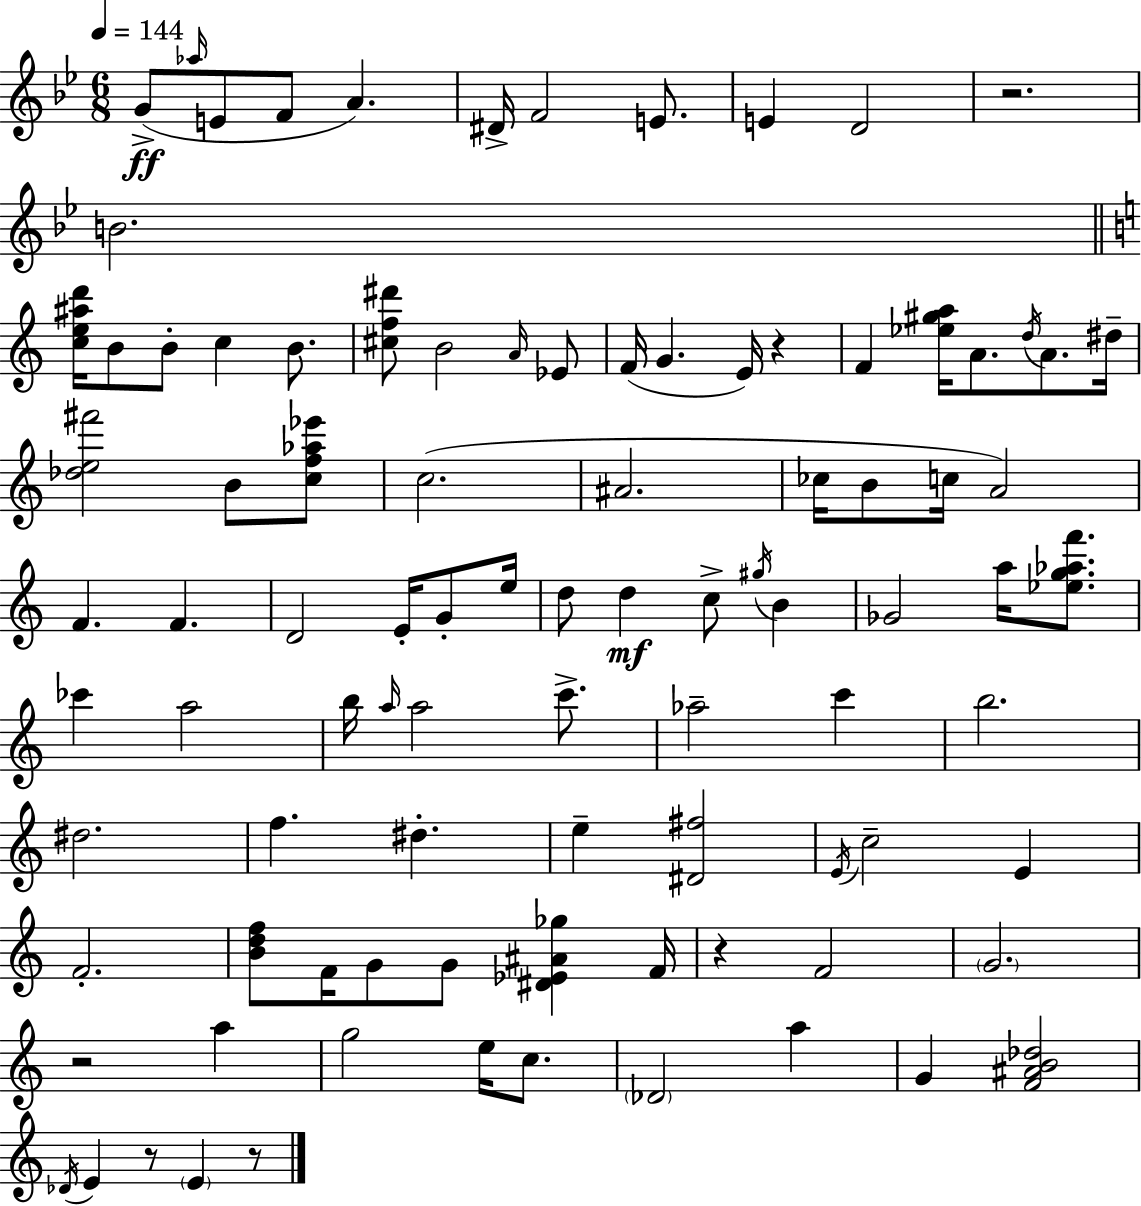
{
  \clef treble
  \numericTimeSignature
  \time 6/8
  \key g \minor
  \tempo 4 = 144
  g'8->(\ff \grace { aes''16 } e'8 f'8 a'4.) | dis'16-> f'2 e'8. | e'4 d'2 | r2. | \break b'2. | \bar "||" \break \key a \minor <c'' e'' ais'' d'''>16 b'8 b'8-. c''4 b'8. | <cis'' f'' dis'''>8 b'2 \grace { a'16 } ees'8 | f'16( g'4. e'16) r4 | f'4 <ees'' gis'' a''>16 a'8. \acciaccatura { d''16 } a'8. dis''16-- | \break <des'' e'' fis'''>2 b'8 <c'' f'' aes'' ees'''>8 | c''2.( | ais'2. | ces''16 b'8 c''16 a'2) | \break f'4. f'4. | d'2 e'16-. g'8-. e''16 | d''8 d''4\mf c''8-> \acciaccatura { gis''16 } b'4 | ges'2 a''16 <ees'' g'' aes'' f'''>8. | \break ces'''4 a''2 | b''16 \grace { a''16 } a''2 c'''8.-> | aes''2-- c'''4 | b''2. | \break dis''2. | f''4. dis''4.-. | e''4-- <dis' fis''>2 | \acciaccatura { e'16 } c''2-- e'4 | \break f'2.-. | <b' d'' f''>8 f'16 g'8 g'8 <dis' ees' ais' ges''>4 f'16 | r4 f'2 | \parenthesize g'2. | \break r2 a''4 | g''2 e''16 c''8. | \parenthesize des'2 a''4 | g'4 <f' ais' b' des''>2 | \break \acciaccatura { des'16 } e'4 r8 \parenthesize e'4 r8 | \bar "|."
}